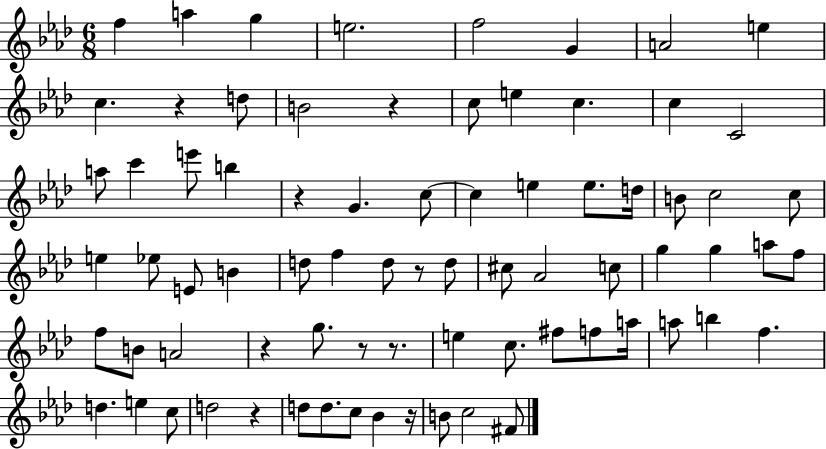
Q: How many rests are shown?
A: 9